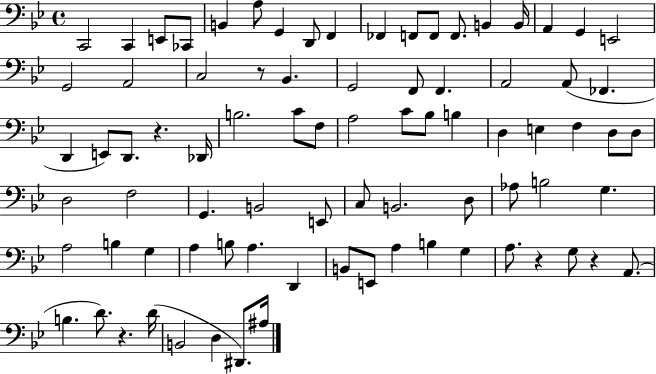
{
  \clef bass
  \time 4/4
  \defaultTimeSignature
  \key bes \major
  c,2 c,4 e,8 ces,8 | b,4 a8 g,4 d,8 f,4 | fes,4 f,8 f,8 f,8. b,4 b,16 | a,4 g,4 e,2 | \break g,2 a,2 | c2 r8 bes,4. | g,2 f,8 f,4. | a,2 a,8( fes,4. | \break d,4 e,8) d,8. r4. des,16 | b2. c'8 f8 | a2 c'8 bes8 b4 | d4 e4 f4 d8 d8 | \break d2 f2 | g,4. b,2 e,8 | c8 b,2. d8 | aes8 b2 g4. | \break a2 b4 g4 | a4 b8 a4. d,4 | b,8 e,8 a4 b4 g4 | a8. r4 g8 r4 a,8.( | \break b4. d'8.) r4. d'16( | b,2 d4 dis,8.) ais16 | \bar "|."
}